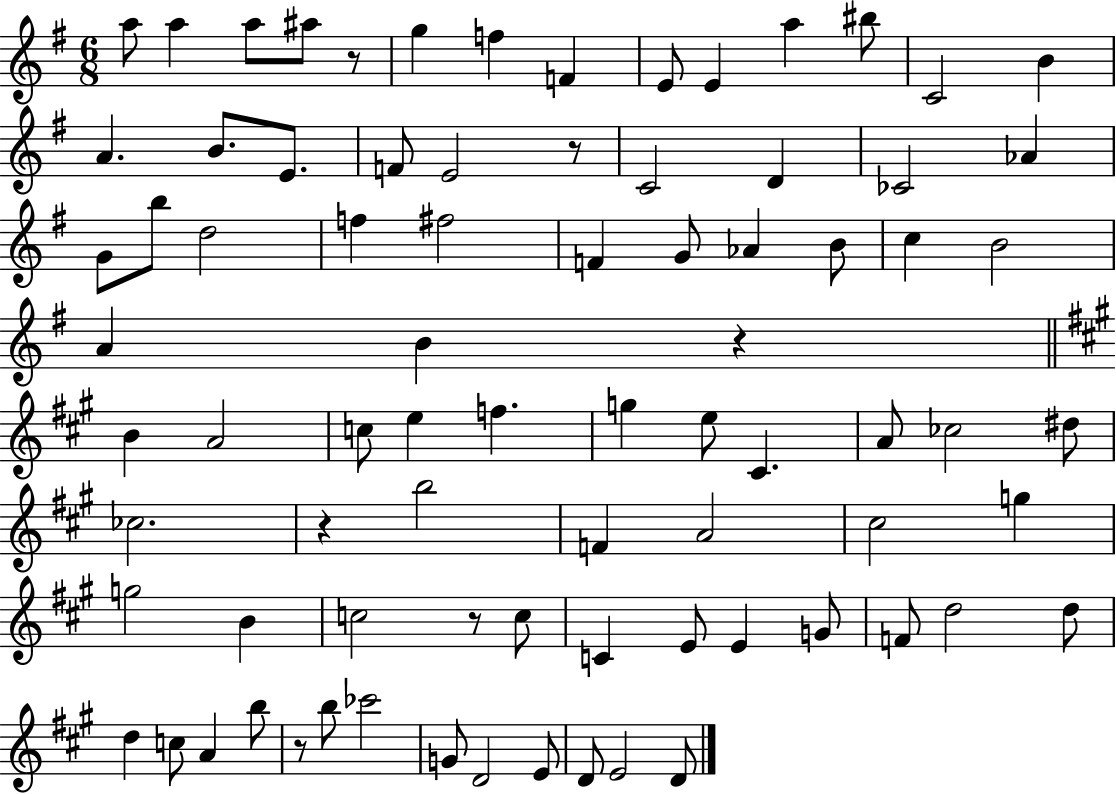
A5/e A5/q A5/e A#5/e R/e G5/q F5/q F4/q E4/e E4/q A5/q B#5/e C4/h B4/q A4/q. B4/e. E4/e. F4/e E4/h R/e C4/h D4/q Cb4/h Ab4/q G4/e B5/e D5/h F5/q F#5/h F4/q G4/e Ab4/q B4/e C5/q B4/h A4/q B4/q R/q B4/q A4/h C5/e E5/q F5/q. G5/q E5/e C#4/q. A4/e Cb5/h D#5/e Cb5/h. R/q B5/h F4/q A4/h C#5/h G5/q G5/h B4/q C5/h R/e C5/e C4/q E4/e E4/q G4/e F4/e D5/h D5/e D5/q C5/e A4/q B5/e R/e B5/e Cb6/h G4/e D4/h E4/e D4/e E4/h D4/e